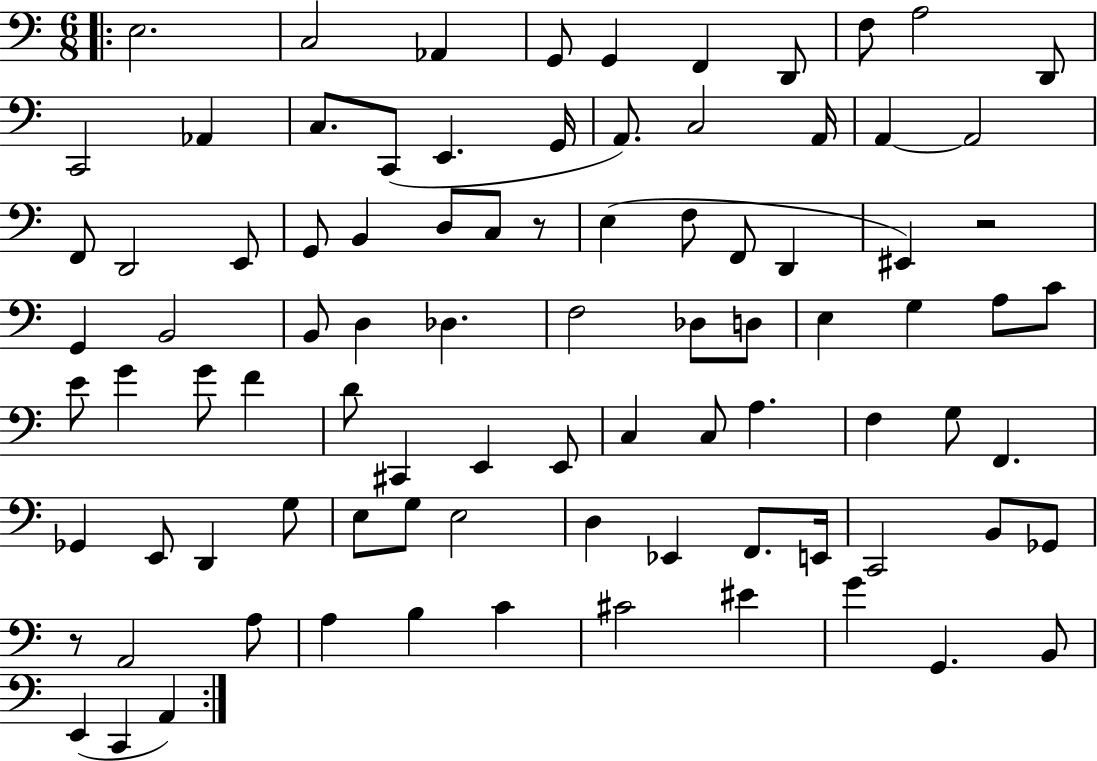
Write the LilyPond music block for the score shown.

{
  \clef bass
  \numericTimeSignature
  \time 6/8
  \key c \major
  \repeat volta 2 { \bar ".|:" e2. | c2 aes,4 | g,8 g,4 f,4 d,8 | f8 a2 d,8 | \break c,2 aes,4 | c8. c,8( e,4. g,16 | a,8.) c2 a,16 | a,4~ a,2 | \break f,8 d,2 e,8 | g,8 b,4 d8 c8 r8 | e4( f8 f,8 d,4 | eis,4) r2 | \break g,4 b,2 | b,8 d4 des4. | f2 des8 d8 | e4 g4 a8 c'8 | \break e'8 g'4 g'8 f'4 | d'8 cis,4 e,4 e,8 | c4 c8 a4. | f4 g8 f,4. | \break ges,4 e,8 d,4 g8 | e8 g8 e2 | d4 ees,4 f,8. e,16 | c,2 b,8 ges,8 | \break r8 a,2 a8 | a4 b4 c'4 | cis'2 eis'4 | g'4 g,4. b,8 | \break e,4( c,4 a,4) | }
}